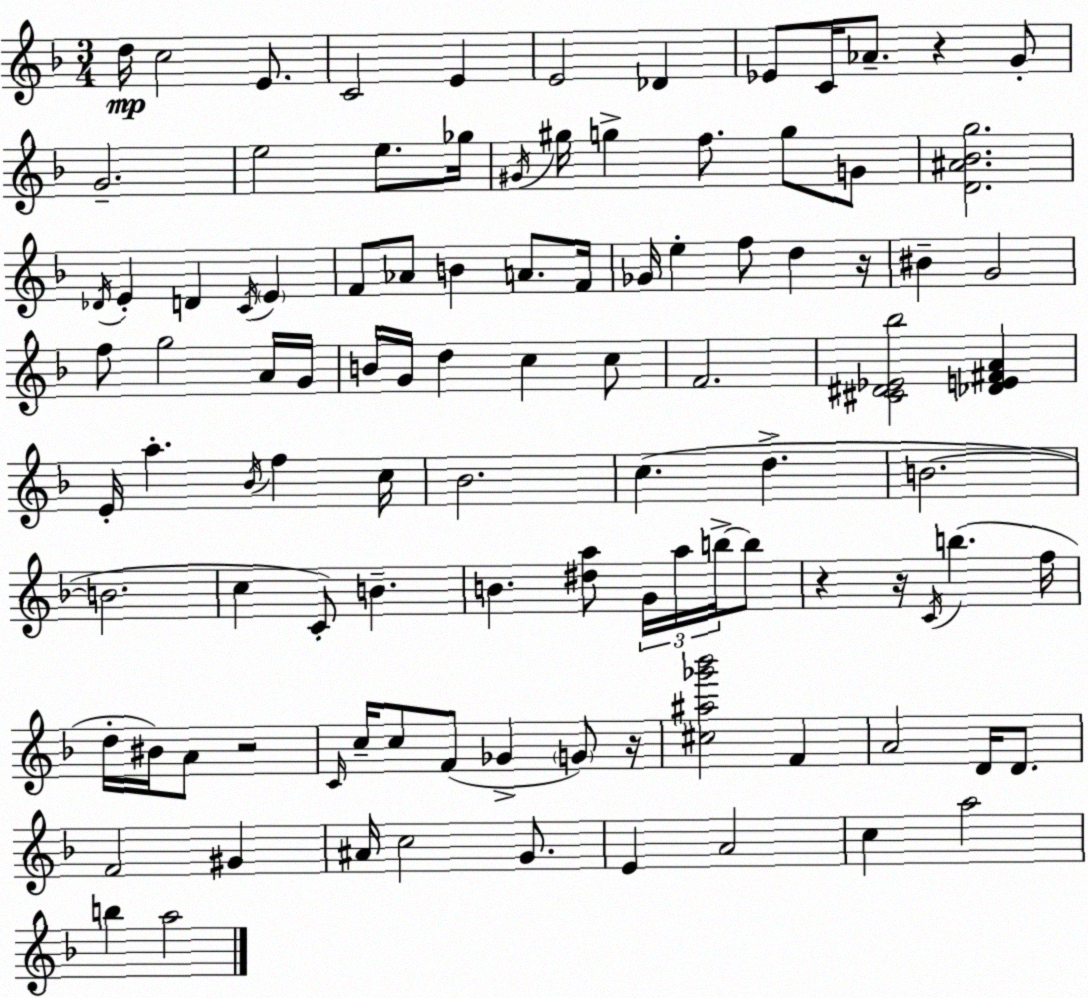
X:1
T:
M:3/4
L:1/8
K:Dm
!mp!d/2 c4 E3/2 | C4 E2 | E4 _D2 | _E C/2 !tenuto!_A3/2 z2 .G |
!tenuto!G6 | e4 e3/2 _g/2 | {/^G/2} ^g/2 !accent!=g2 f3/2 =g =G | [D^ABg]6 |
{/_D/2} .E2 =D2 {/C/2} E2 | F _A =B2 =A3/2 F/2 | _G/2 .e2 f d2 z/2 | !tenuto!^B2 G4 |
f g4 A/2 G/2 | =B/2 G/2 d2 c2 c | F6 | [^C^D_Eb]4 [_D=E^FA]2 |
.E/2 .a3 {/B/2} f2 c/2 | B6 | (c3 !accent!d3 | =B6- |
=B6 | c2 .C) !tenuto!=B3 | =B3 [^da] (3G/2 a/2 !accent!=b/2- =b | z2 z/2 {/C/2} (=b3 f/2 |
.d/2 ^B/2) A z4 | {C/2} !tenuto!c/2 c (F !accent!_G2 =G) z/2 | [^c^a_g'b']4 F2 | A4 D/2 D3/2 |
F4 ^G2 | ^A/2 c4 G3/2 | E2 A4 | c2 a4 |
=b2 a4 |]